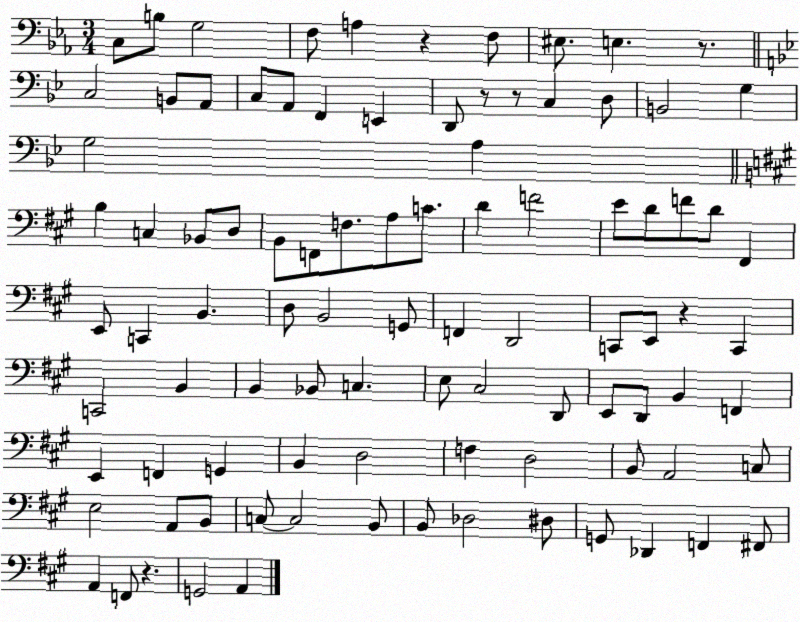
X:1
T:
M:3/4
L:1/8
K:Eb clef=bass
C, =B, G,4 | F, =A,2 z2 F, | ^E,3/2 =E,3 z3/2 ||
K:Gm clef=bass
C,4 =B,, A,, | C, A,, F,,2 =E,,2 | D,, z z C,2 D, | =B,,4 G,2 |
G,4 A,2 ||
K:A clef=bass
B,2 =C,2 _B,, D, | B,, =F,, =F,3/2 A, =C3/2 | D2 =F4 | E D =F D ^F,,2 |
E,, =C,,2 B,,3 | D, B,,4 =G,, | =F,,2 D,,4 | =C,, E,, z2 =C,,2 |
=C,,4 B,,2 | B,,2 _B,, =C,3 | E, C,4 D,, | E,, D,, B,,2 =F,,2 |
E,,2 =F,,2 =G,,2 | B,,2 D,4 | =F,2 D,4 | B,, A,,4 =C, |
E,4 A,, B,, | =C,- =C,4 B,, | B,, _D,4 ^D, | =G,, _D,,2 =F,,2 ^F,, |
A,,2 =F,, z3 | =G,,4 A,,2 |]